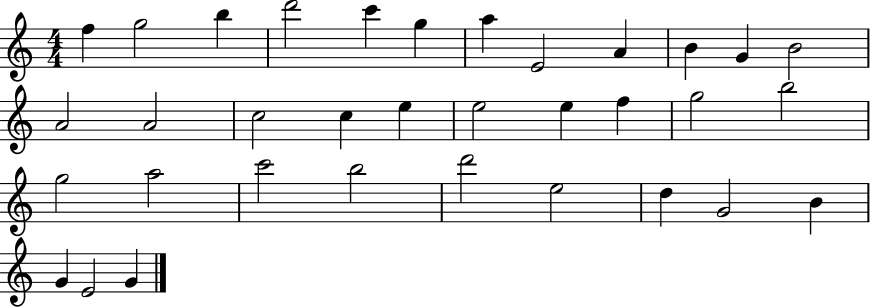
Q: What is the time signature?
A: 4/4